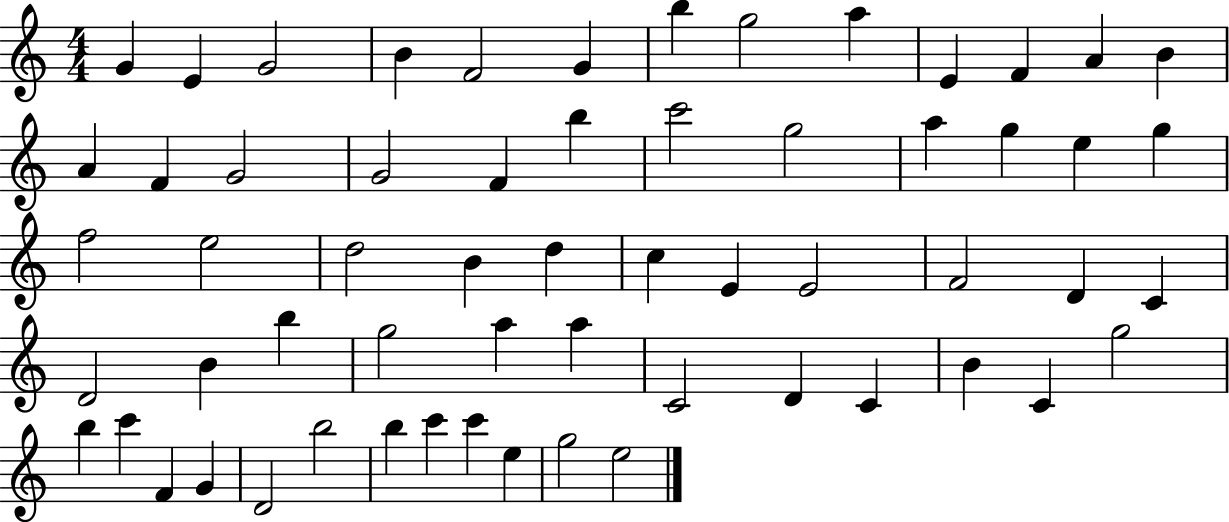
{
  \clef treble
  \numericTimeSignature
  \time 4/4
  \key c \major
  g'4 e'4 g'2 | b'4 f'2 g'4 | b''4 g''2 a''4 | e'4 f'4 a'4 b'4 | \break a'4 f'4 g'2 | g'2 f'4 b''4 | c'''2 g''2 | a''4 g''4 e''4 g''4 | \break f''2 e''2 | d''2 b'4 d''4 | c''4 e'4 e'2 | f'2 d'4 c'4 | \break d'2 b'4 b''4 | g''2 a''4 a''4 | c'2 d'4 c'4 | b'4 c'4 g''2 | \break b''4 c'''4 f'4 g'4 | d'2 b''2 | b''4 c'''4 c'''4 e''4 | g''2 e''2 | \break \bar "|."
}